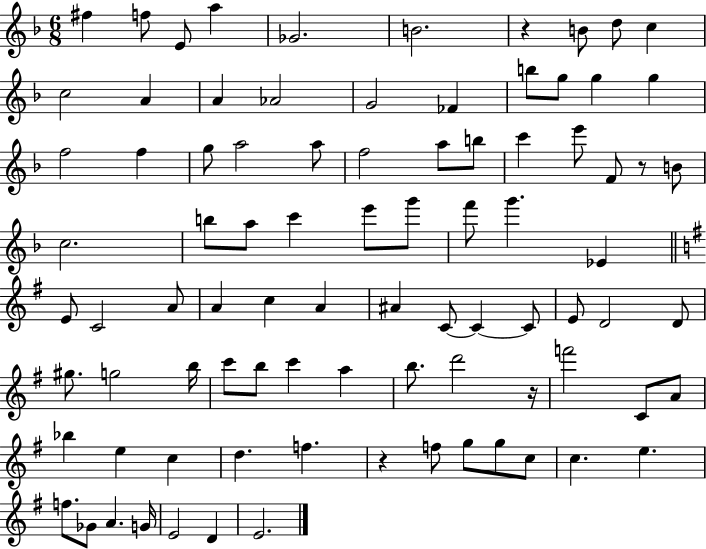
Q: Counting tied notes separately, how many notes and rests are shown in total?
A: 87